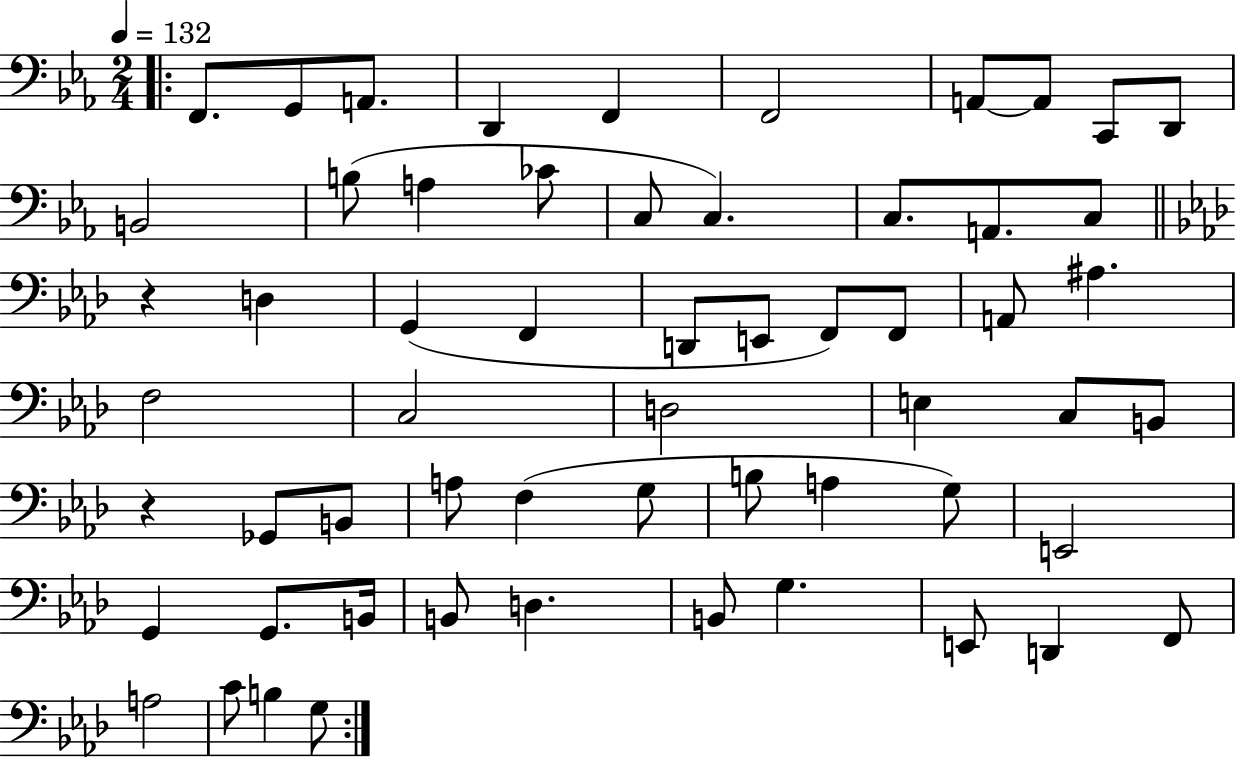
F2/e. G2/e A2/e. D2/q F2/q F2/h A2/e A2/e C2/e D2/e B2/h B3/e A3/q Cb4/e C3/e C3/q. C3/e. A2/e. C3/e R/q D3/q G2/q F2/q D2/e E2/e F2/e F2/e A2/e A#3/q. F3/h C3/h D3/h E3/q C3/e B2/e R/q Gb2/e B2/e A3/e F3/q G3/e B3/e A3/q G3/e E2/h G2/q G2/e. B2/s B2/e D3/q. B2/e G3/q. E2/e D2/q F2/e A3/h C4/e B3/q G3/e